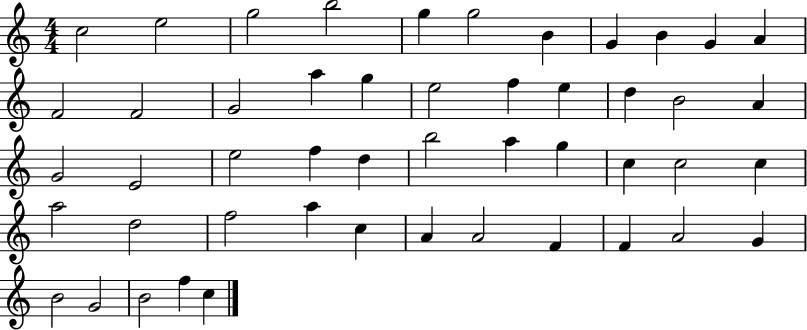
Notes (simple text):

C5/h E5/h G5/h B5/h G5/q G5/h B4/q G4/q B4/q G4/q A4/q F4/h F4/h G4/h A5/q G5/q E5/h F5/q E5/q D5/q B4/h A4/q G4/h E4/h E5/h F5/q D5/q B5/h A5/q G5/q C5/q C5/h C5/q A5/h D5/h F5/h A5/q C5/q A4/q A4/h F4/q F4/q A4/h G4/q B4/h G4/h B4/h F5/q C5/q